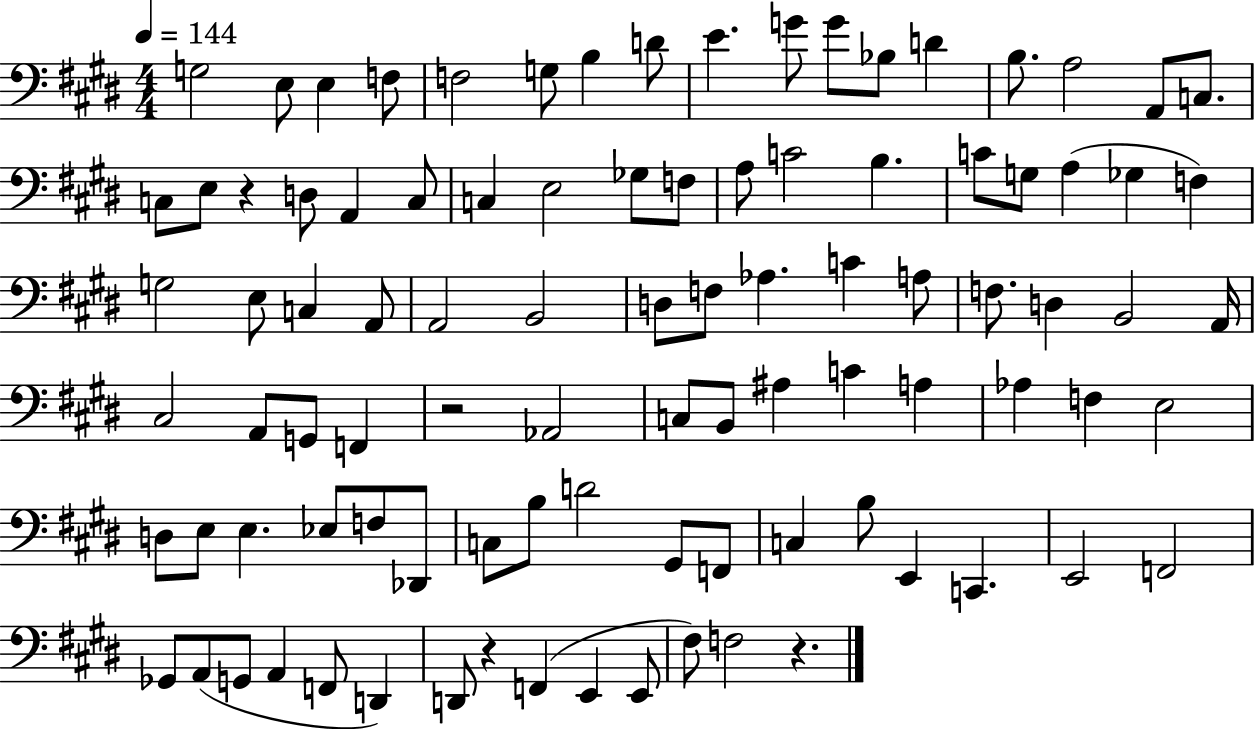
{
  \clef bass
  \numericTimeSignature
  \time 4/4
  \key e \major
  \tempo 4 = 144
  g2 e8 e4 f8 | f2 g8 b4 d'8 | e'4. g'8 g'8 bes8 d'4 | b8. a2 a,8 c8. | \break c8 e8 r4 d8 a,4 c8 | c4 e2 ges8 f8 | a8 c'2 b4. | c'8 g8 a4( ges4 f4) | \break g2 e8 c4 a,8 | a,2 b,2 | d8 f8 aes4. c'4 a8 | f8. d4 b,2 a,16 | \break cis2 a,8 g,8 f,4 | r2 aes,2 | c8 b,8 ais4 c'4 a4 | aes4 f4 e2 | \break d8 e8 e4. ees8 f8 des,8 | c8 b8 d'2 gis,8 f,8 | c4 b8 e,4 c,4. | e,2 f,2 | \break ges,8 a,8( g,8 a,4 f,8 d,4) | d,8 r4 f,4( e,4 e,8 | fis8) f2 r4. | \bar "|."
}